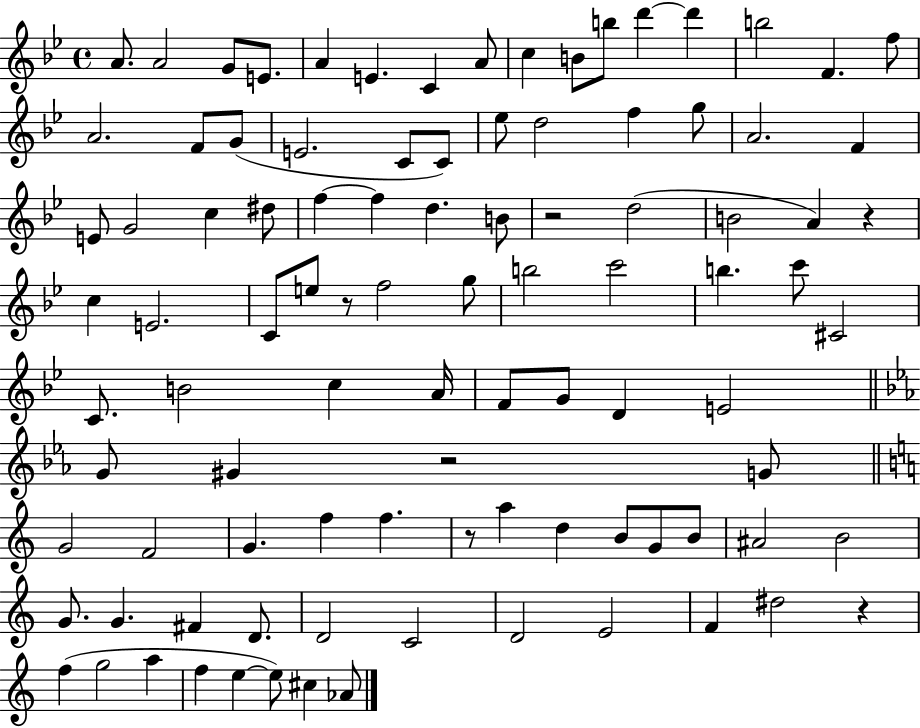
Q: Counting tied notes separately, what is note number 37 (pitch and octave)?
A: D5